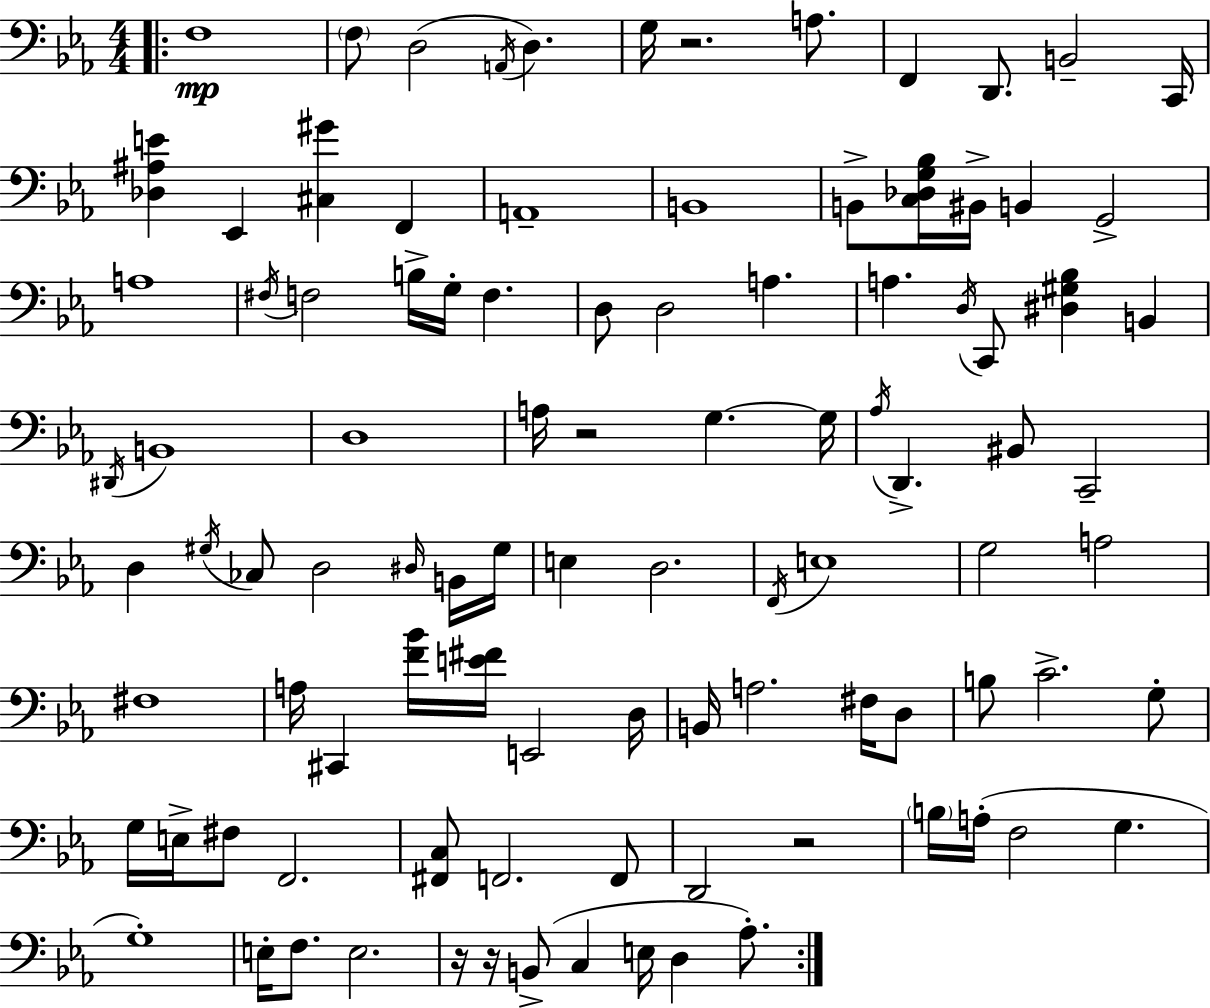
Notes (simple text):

F3/w F3/e D3/h {A2/s} D3/q. G3/s R/h. A3/e. F2/q D2/e. B2/h C2/s [Db3,A#3,E4]/q Eb2/q [C#3,G#4]/q F2/q A2/w B2/w B2/e [C3,Db3,G3,Bb3]/s B#2/s B2/q G2/h A3/w {F#3/s} F3/h B3/s G3/s F3/q. D3/e D3/h A3/q. A3/q. {D3/s} C2/e [D#3,G#3,Bb3]/q B2/q {D#2/s} B2/w D3/w A3/s R/h G3/q. G3/s {Ab3/s} D2/q. B#2/e C2/h D3/q {G#3/s} Cb3/e D3/h {D#3/s} B2/s G#3/s E3/q D3/h. {F2/s} E3/w G3/h A3/h F#3/w A3/s C#2/q [F4,Bb4]/s [E4,F#4]/s E2/h D3/s B2/s A3/h. F#3/s D3/e B3/e C4/h. G3/e G3/s E3/s F#3/e F2/h. [F#2,C3]/e F2/h. F2/e D2/h R/h B3/s A3/s F3/h G3/q. G3/w E3/s F3/e. E3/h. R/s R/s B2/e C3/q E3/s D3/q Ab3/e.